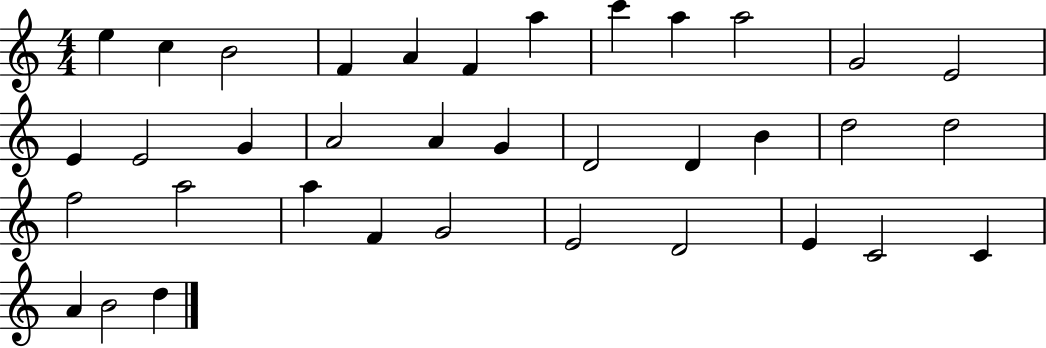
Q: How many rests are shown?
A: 0